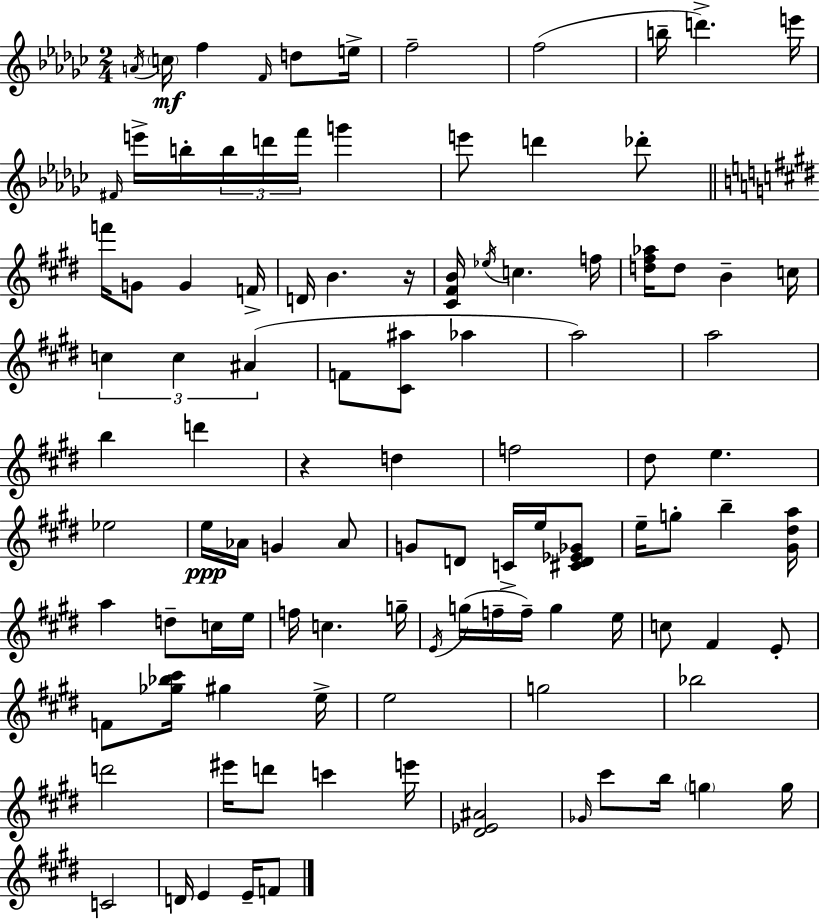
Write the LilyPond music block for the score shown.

{
  \clef treble
  \numericTimeSignature
  \time 2/4
  \key ees \minor
  \acciaccatura { a'16 }\mf \parenthesize c''16 f''4 \grace { f'16 } d''8 e''16-> | f''2-- | f''2( | b''16-- d'''4.->) e'''16 | \break \grace { fis'16 } e'''16-> b''16-. \tuplet 3/2 { b''16 d'''16 f'''16 } g'''4 | e'''8 d'''4 des'''8-. | \bar "||" \break \key e \major f'''16 g'8 g'4 f'16-> | d'16 b'4. r16 | <cis' fis' b'>16 \acciaccatura { ees''16 } c''4. f''16 | <d'' fis'' aes''>16 d''8 b'4-- c''16 | \break \tuplet 3/2 { c''4 c''4 ais'4( } | f'8 <cis' ais''>8 aes''4 | a''2) | a''2 | \break b''4 d'''4 | r4 d''4 | f''2 | dis''8 e''4. | \break ees''2 | e''16\ppp aes'16 g'4 aes'8 | g'8 d'8 c'16-> e''16 <cis' d' ees' ges'>8 | e''16-- g''8-. b''4-- <gis' dis'' a''>16 | \break a''4 d''8-- c''16 e''16 | f''16 c''4. g''16-- | \acciaccatura { e'16 }( g''16 f''16-- f''16--) g''4 e''16 | c''8 fis'4 e'8-. | \break f'8 <ges'' bes'' cis'''>16 gis''4 e''16-> | e''2 | g''2 | bes''2 | \break d'''2 | eis'''16 d'''8 c'''4 e'''16 | <dis' ees' ais'>2 | \grace { ges'16 } cis'''8 b''16 \parenthesize g''4 g''16 | \break c'2 | d'16 e'4 e'16-- f'8 | \bar "|."
}